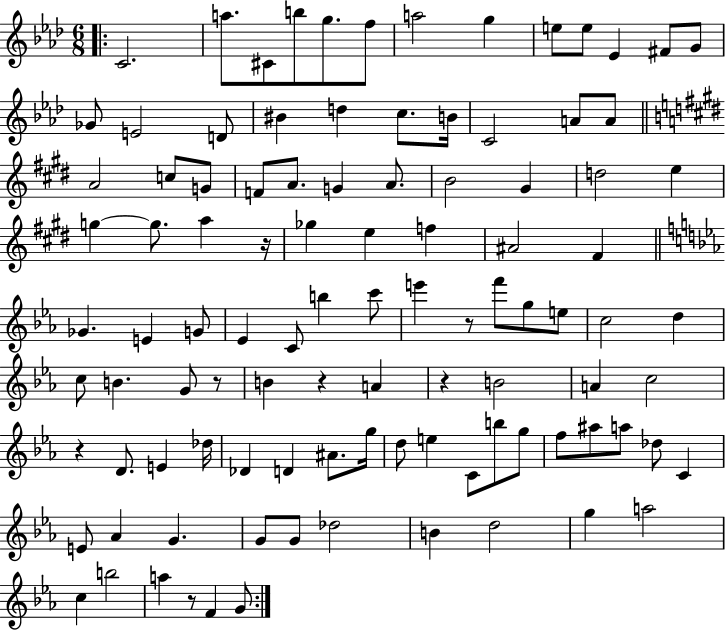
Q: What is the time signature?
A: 6/8